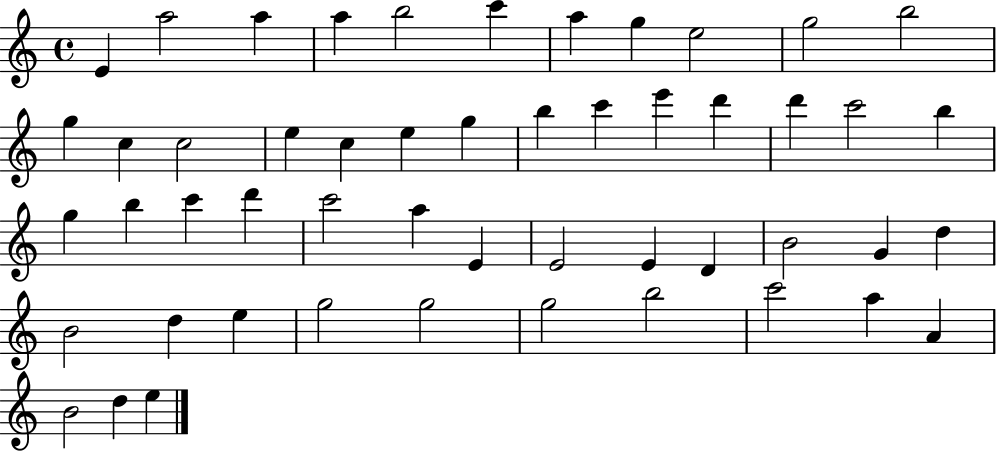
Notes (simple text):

E4/q A5/h A5/q A5/q B5/h C6/q A5/q G5/q E5/h G5/h B5/h G5/q C5/q C5/h E5/q C5/q E5/q G5/q B5/q C6/q E6/q D6/q D6/q C6/h B5/q G5/q B5/q C6/q D6/q C6/h A5/q E4/q E4/h E4/q D4/q B4/h G4/q D5/q B4/h D5/q E5/q G5/h G5/h G5/h B5/h C6/h A5/q A4/q B4/h D5/q E5/q